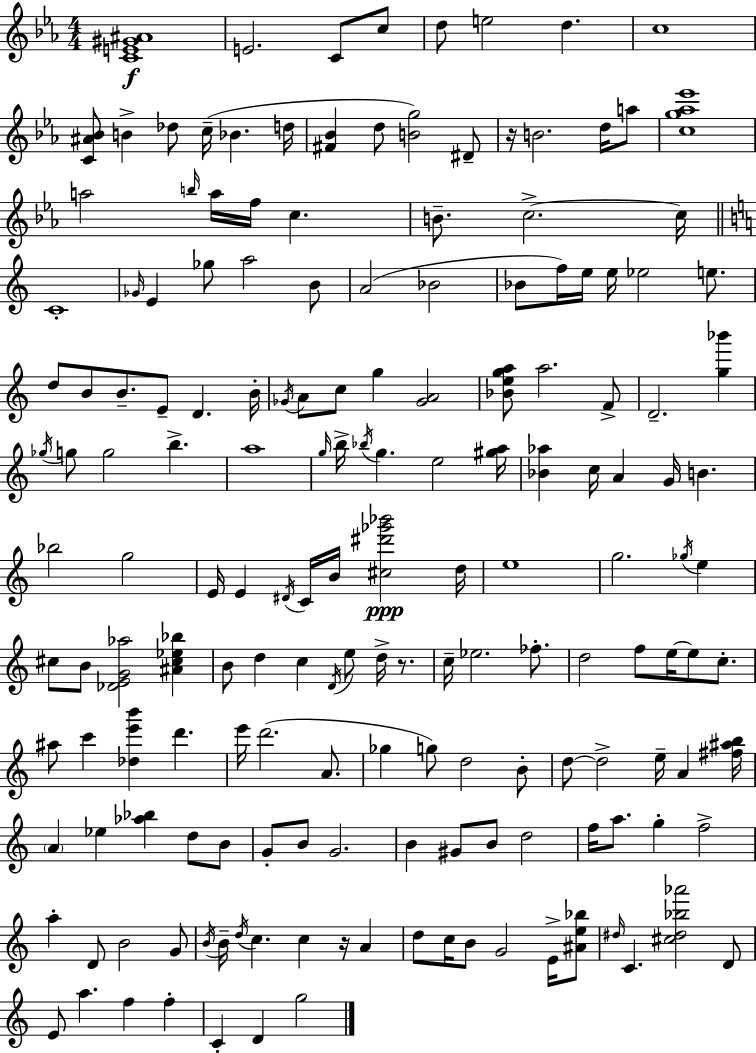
X:1
T:
M:4/4
L:1/8
K:Cm
!f![C=E^G^A]8 | =E6 C c | d =e4 d3 | c8 |
[C^AB] !accent!=B2 _d (!tenuto!c/2 _B3 =d/2 | [^FB]2 d [=Bg]4) !tenuto!^D | z/2 =B6 d/2 =a | [cgae']8 |
=a4 {=b/2} =a/2 f/2 c3 | !tenuto!=B3/2 !accent!c6- c/2 ||
K:Am
.C8 | {_G/2} E2 _g a4 B | (A4 _B4 | _B f/2) e/2 e/2 _e4 =e3/2 |
d B !tenuto!B3/2 !tenuto!E D3 .B/2 | {/_G/2} A c =g2 [_GA]4 | [_Bega] a6 !accent!F | !tenuto!D6 [g_b']2 |
{/_g/2} =g =g4 !accent!b3 | a8 | {g/2} !accent!b/2 {/_b/2} g3 e4 [^ga]/2 | [_B_a]2 c/2 =A2 G/2 =B3 |
_b4 g4 | E/2 E2 {/^D/2} C/2 B/2 !ppp![^c^d'_g'_b']4 =d/2 | e8 | g6 {/_g/2} e2 |
^c B [_DEG_a]4 [^A^c_e_b]2 | B d2 c2 {/D/2} e !accent!d/2 z3/2 | !tenuto!c/2 _e6 ._f3/2 | d4 f e/2- e .c3/2 |
^a c'2 [_de'b']2 =d'3 | e'/2 (d'6 A3/2 | _g2 =g) d4 .B | d- !accent!d4 !tenuto!e/2 A2 [^f^ab]/2 |
A2 _e2 [_a_b]2 d =B | .G B G6 | B2 ^G B d4 | f/2 a3/2 .g2 !accent!f4 |
.a2 D B4 G | {/B/2} !tenuto!B/2 {/d/2} c3 c2 z/2 A2 | d c/2 B G4 !accent!E/2 [^Ae_b] | {^d/2} C3 [^c^d_b_a']4 =D |
E a3 f2 .f2 | .C2 D2 g4 |]